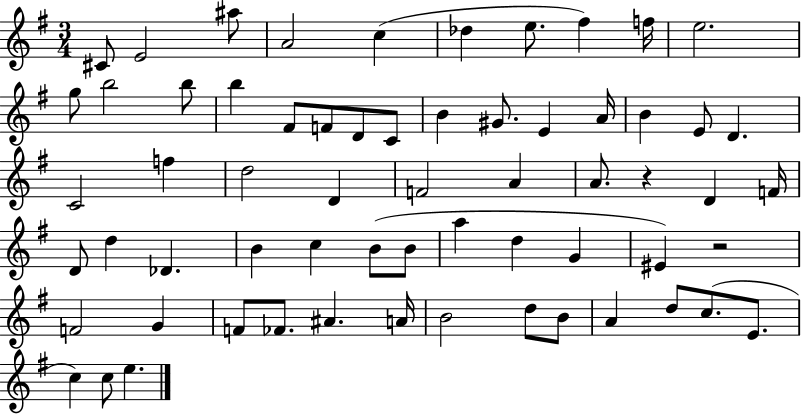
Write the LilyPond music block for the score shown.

{
  \clef treble
  \numericTimeSignature
  \time 3/4
  \key g \major
  cis'8 e'2 ais''8 | a'2 c''4( | des''4 e''8. fis''4) f''16 | e''2. | \break g''8 b''2 b''8 | b''4 fis'8 f'8 d'8 c'8 | b'4 gis'8. e'4 a'16 | b'4 e'8 d'4. | \break c'2 f''4 | d''2 d'4 | f'2 a'4 | a'8. r4 d'4 f'16 | \break d'8 d''4 des'4. | b'4 c''4 b'8( b'8 | a''4 d''4 g'4 | eis'4) r2 | \break f'2 g'4 | f'8 fes'8. ais'4. a'16 | b'2 d''8 b'8 | a'4 d''8 c''8.( e'8. | \break c''4) c''8 e''4. | \bar "|."
}